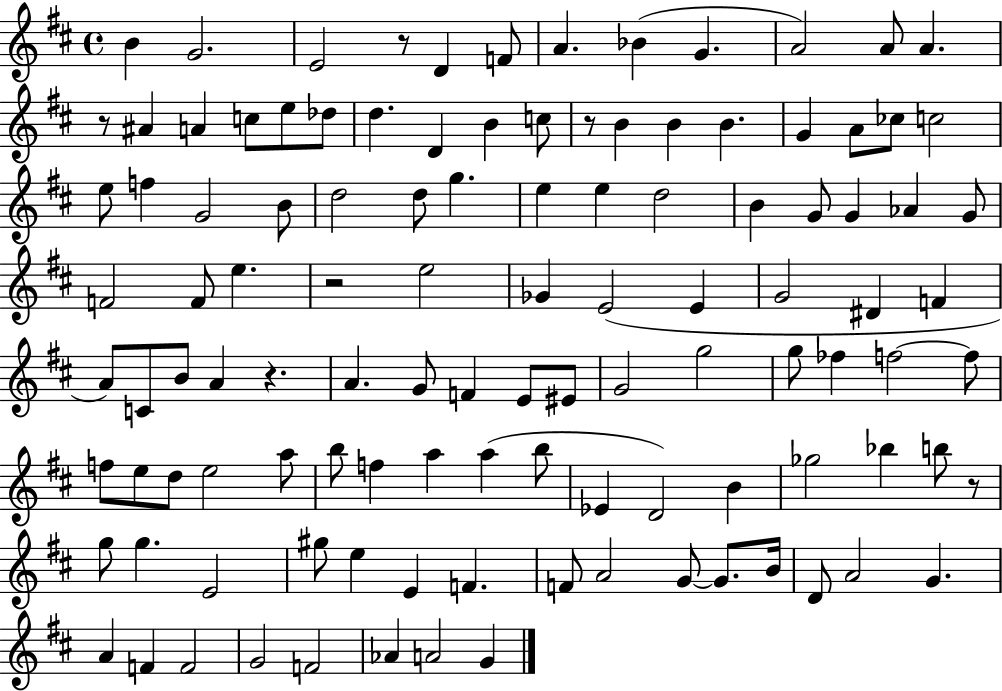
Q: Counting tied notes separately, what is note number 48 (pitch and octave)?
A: E4